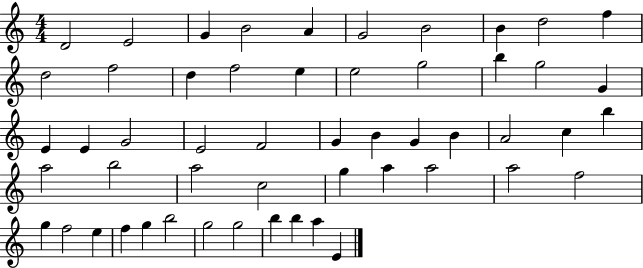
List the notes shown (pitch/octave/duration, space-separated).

D4/h E4/h G4/q B4/h A4/q G4/h B4/h B4/q D5/h F5/q D5/h F5/h D5/q F5/h E5/q E5/h G5/h B5/q G5/h G4/q E4/q E4/q G4/h E4/h F4/h G4/q B4/q G4/q B4/q A4/h C5/q B5/q A5/h B5/h A5/h C5/h G5/q A5/q A5/h A5/h F5/h G5/q F5/h E5/q F5/q G5/q B5/h G5/h G5/h B5/q B5/q A5/q E4/q